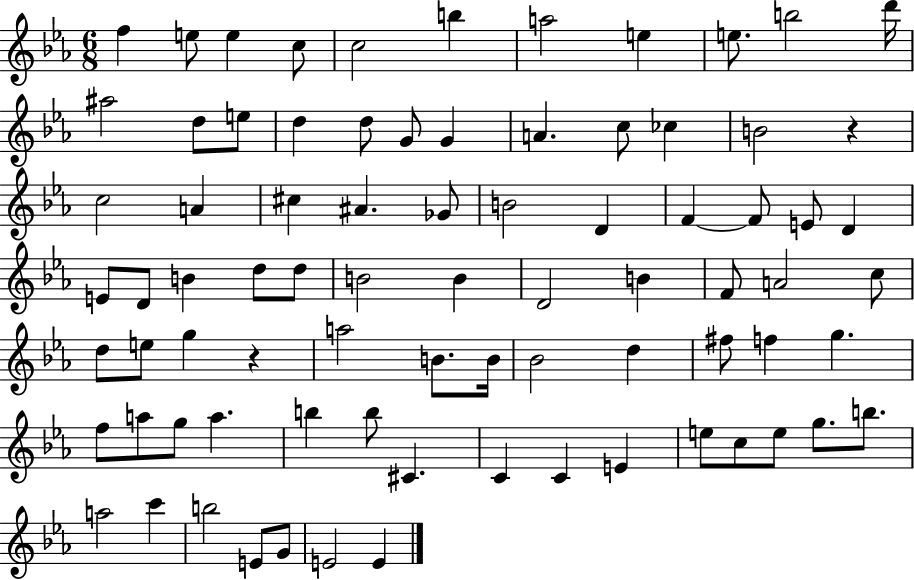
X:1
T:
M:6/8
L:1/8
K:Eb
f2 =e =e2 c | c4 =b2 | =a4 =e2 | =e3/2 =b4 d'/2 |
^a4 d =e | d2 d G G2 | =A3 c _c2 | =B4 z2 |
c4 =A2 | ^c2 ^A3 _G | =B4 D2 | F2- F =E D2 |
=E D =B2 d d | =B4 =B2 | D4 =B2 | F =A4 c |
d =e g2 z2 | =a4 =B3/2 =B/2 | B4 d2 | ^f =f2 g3 |
f =a g =a3 | =b2 =b ^C3 | C2 C2 =E2 | =e c =e g3/2 =b3/2 |
=a4 c'2 | =b4 =E G | =E4 =E2 |]